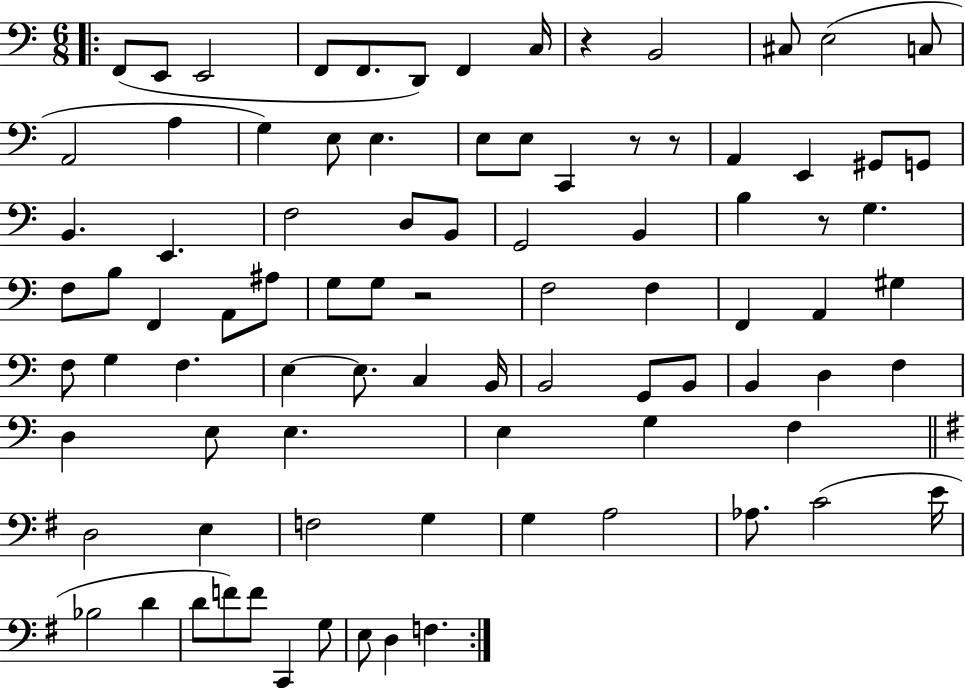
X:1
T:
M:6/8
L:1/8
K:C clef=bass
|: (F,, E,, E,,4 | F,, F,,3/2 D,,) F,,2 C,/2 | z2 B,,4 | ^C, (E,4 =C, |
A,,4 A,2 | G,2) E, E,3 | E, E, C,,2 z z | A,,2 E,,2 ^G,, =G,, |
B,,3 E,,3 | F,4 D, B,, | G,,4 B,,2 | B,2 z G,3 |
F, B, F,,2 A,, ^A, | G, G, z4 | F,4 F,2 | F,,2 A,,2 ^G,2 |
F, G,2 F,3 | E,2- E,3/2 C,2 B,,/2 | B,,4 G,, B,, | B,,2 D,2 F,2 |
D,2 E, E,3 | E,2 G,2 F,2 ||
K:G clef=bass
D,4 E,2 | =F,4 G,2 | G,2 A,4 | _A,3/2 (C4 E/2 |
_B,4 D2 | D =F) =F C,,2 G, | E, D,2 =F,3 :|